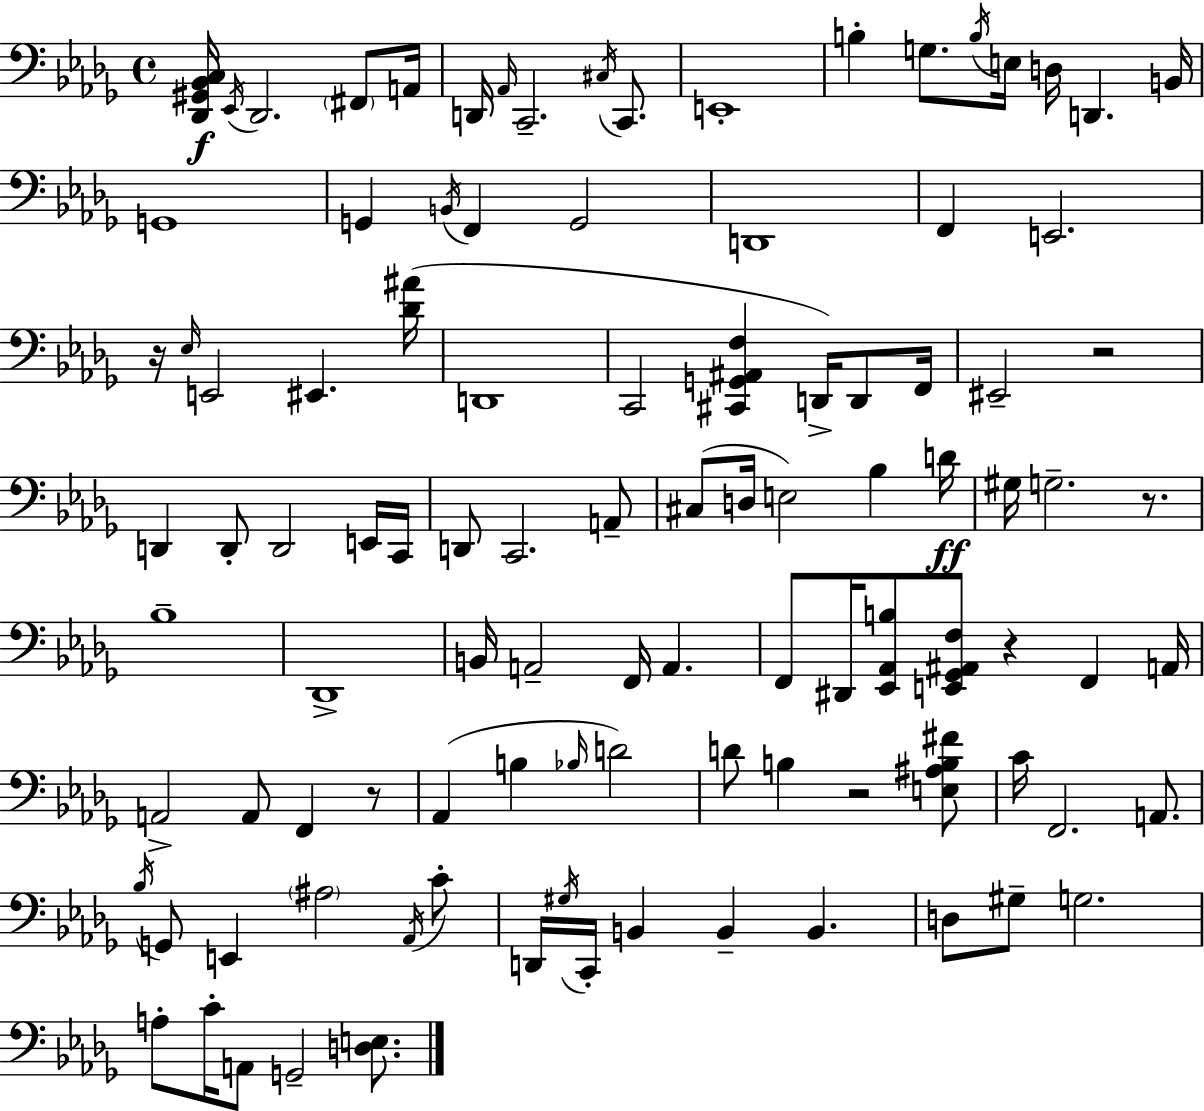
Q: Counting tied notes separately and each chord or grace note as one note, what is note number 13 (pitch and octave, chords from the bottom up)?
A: G3